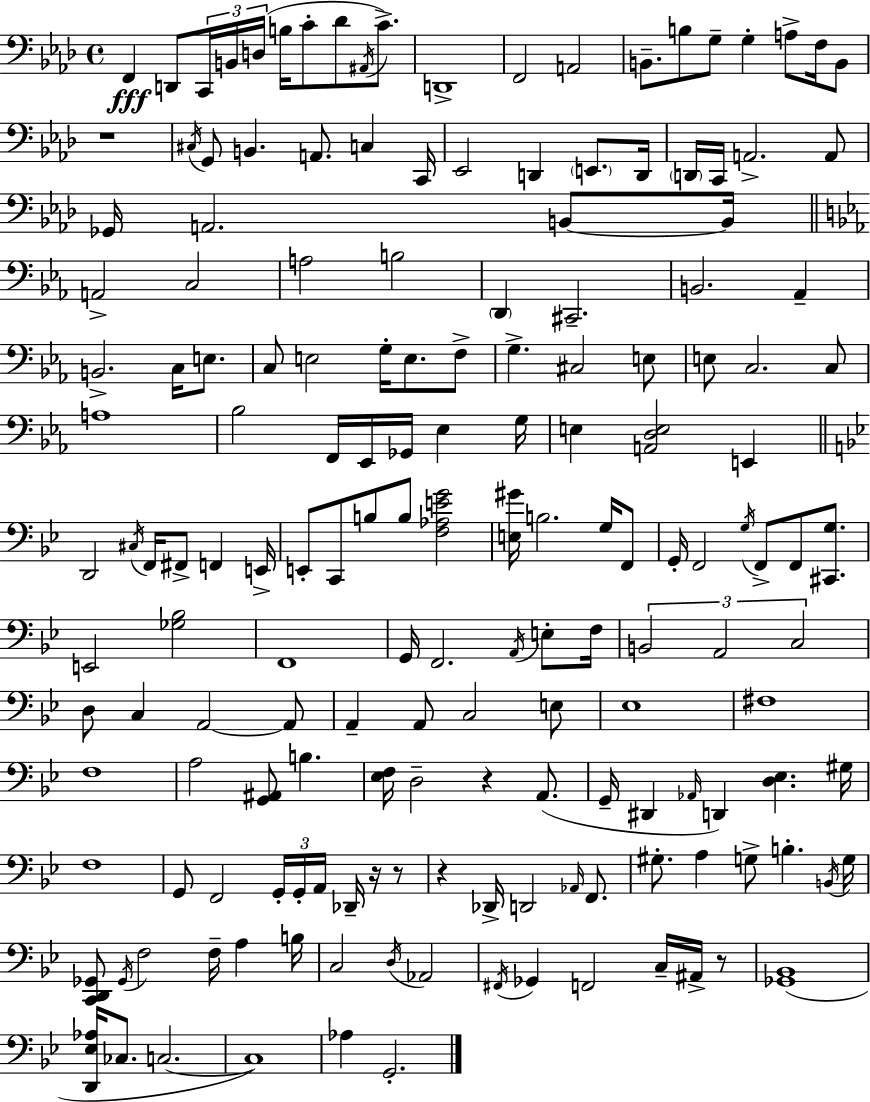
{
  \clef bass
  \time 4/4
  \defaultTimeSignature
  \key f \minor
  f,4\fff d,8 \tuplet 3/2 { c,16 b,16 d16( } b16 c'8-. des'8 \acciaccatura { ais,16 }) c'8.-> | d,1-> | f,2 a,2 | b,8.-- b8 g8-- g4-. a8-> f16 b,8 | \break r1 | \acciaccatura { cis16 } g,8 b,4. a,8. c4 c,16 | ees,2 d,4 \parenthesize e,8. d,16 | \parenthesize d,16 c,16 a,2.-> a,8 | \break ges,16 a,2. b,8~ b,16 | \bar "||" \break \key c \minor a,2-> c2 | a2 b2 | \parenthesize d,4 cis,2.-- | b,2. aes,4-- | \break b,2.-> c16 e8. | c8 e2 g16-. e8. f8-> | g4.-> cis2 e8 | e8 c2. c8 | \break a1 | bes2 f,16 ees,16 ges,16 ees4 g16 | e4 <a, d e>2 e,4 | \bar "||" \break \key bes \major d,2 \acciaccatura { cis16 } f,16 fis,8-> f,4 e,16-> | e,8-. c,8 b8 b8 <f aes e' g'>2 | <e gis'>16 b2. g16 f,8 | g,16-. f,2 \acciaccatura { g16 } f,8-> f,8 <cis, g>8. | \break e,2 <ges bes>2 | f,1 | g,16 f,2. \acciaccatura { a,16 } e8-. f16 | \tuplet 3/2 { b,2 a,2 c2 } | \break d8 c4 a,2~ a,8 | a,4-- a,8 c2 e8 | ees1 | fis1 | \break f1 | a2 <g, ais,>8 b4. | <ees f>16 d2-- r4 a,8.( | g,16-- dis,4 \grace { aes,16 } d,4) <d ees>4. gis16 | \break f1 | g,8 f,2 \tuplet 3/2 { g,16-. g,16-. a,16 } des,16-- r16 r8 | r4 des,16-> d,2 \grace { aes,16 } f,8. | gis8.-. a4 g8-> b4.-. \acciaccatura { b,16 } g16 | \break <c, d, ges,>8 \acciaccatura { ges,16 } f2 f16-- a4 b16 | c2 \acciaccatura { d16 } aes,2 | \acciaccatura { fis,16 } ges,4 f,2 c16-- ais,16-> r8 | <ges, bes,>1( | \break <d, ees aes>16 ces8. c2.~ | c1) | aes4 g,2.-. | \bar "|."
}